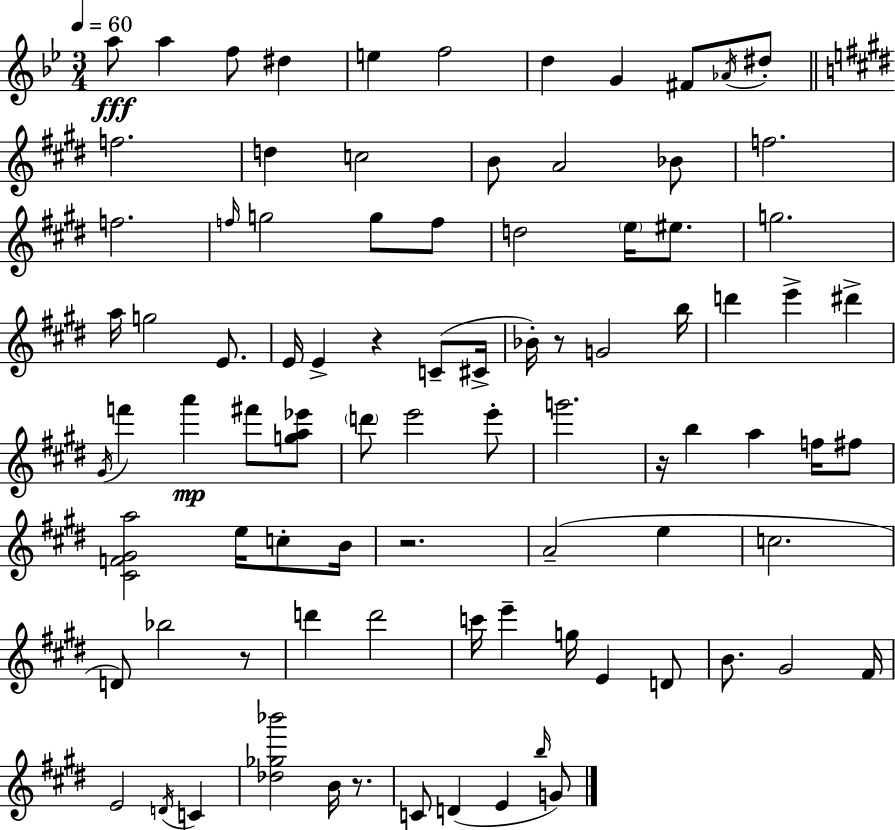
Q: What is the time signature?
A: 3/4